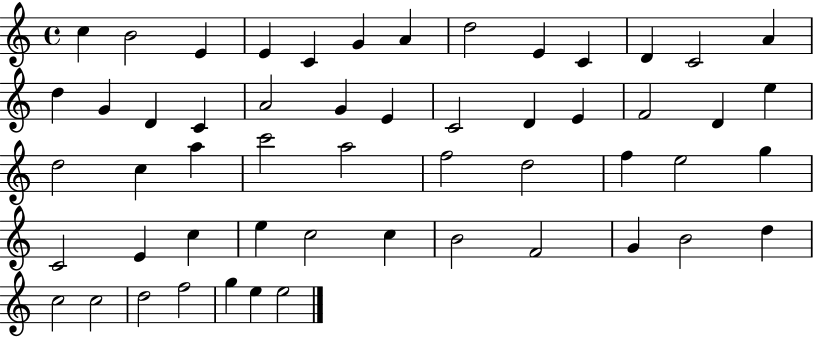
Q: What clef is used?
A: treble